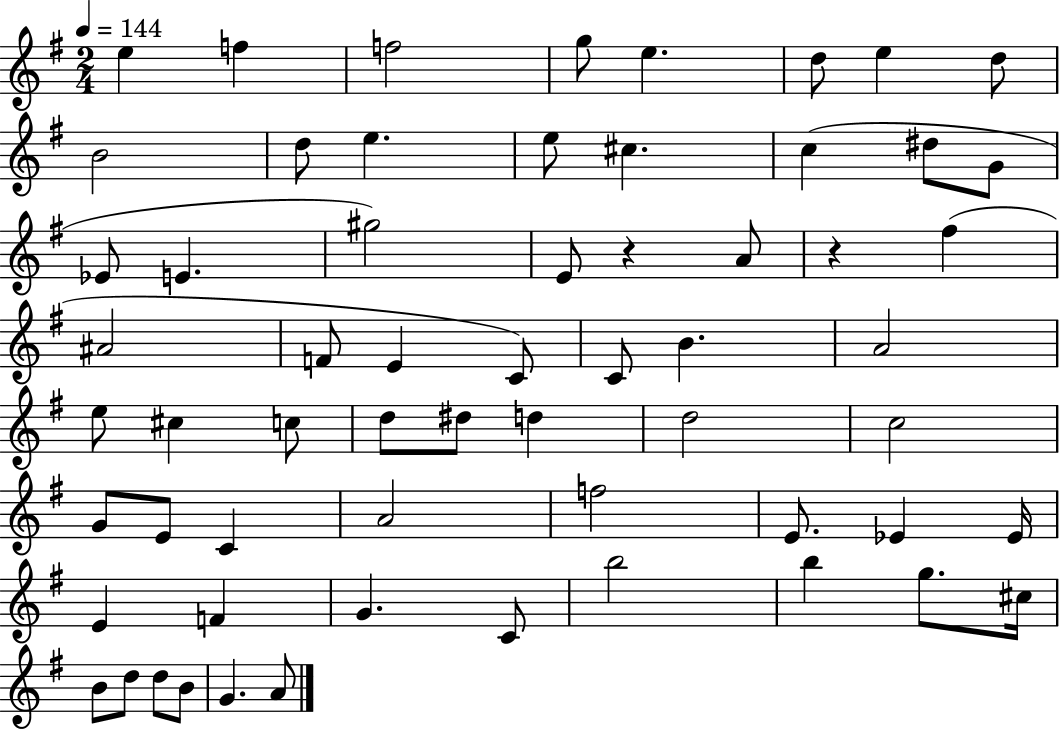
{
  \clef treble
  \numericTimeSignature
  \time 2/4
  \key g \major
  \tempo 4 = 144
  e''4 f''4 | f''2 | g''8 e''4. | d''8 e''4 d''8 | \break b'2 | d''8 e''4. | e''8 cis''4. | c''4( dis''8 g'8 | \break ees'8 e'4. | gis''2) | e'8 r4 a'8 | r4 fis''4( | \break ais'2 | f'8 e'4 c'8) | c'8 b'4. | a'2 | \break e''8 cis''4 c''8 | d''8 dis''8 d''4 | d''2 | c''2 | \break g'8 e'8 c'4 | a'2 | f''2 | e'8. ees'4 ees'16 | \break e'4 f'4 | g'4. c'8 | b''2 | b''4 g''8. cis''16 | \break b'8 d''8 d''8 b'8 | g'4. a'8 | \bar "|."
}